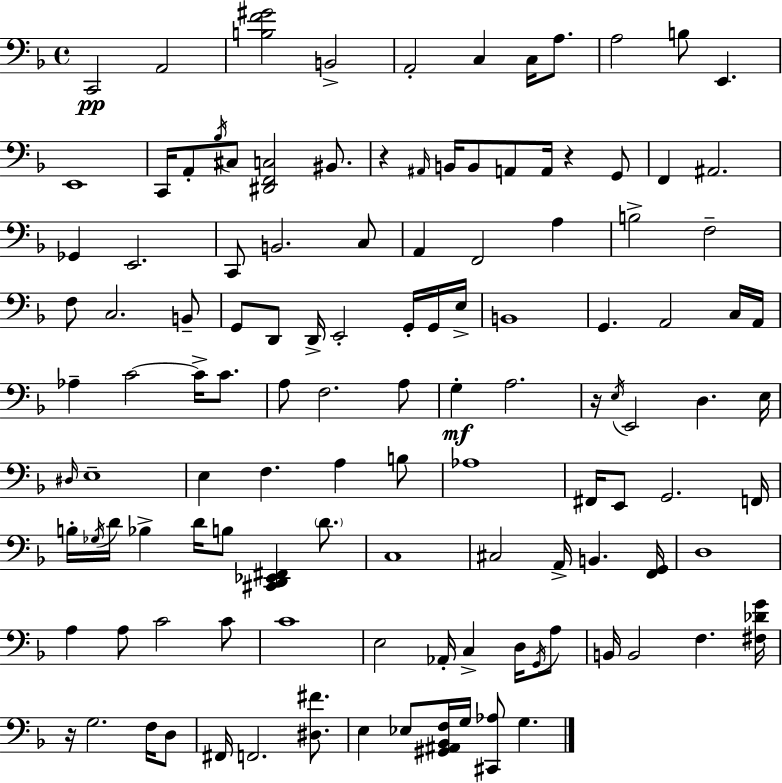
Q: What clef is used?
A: bass